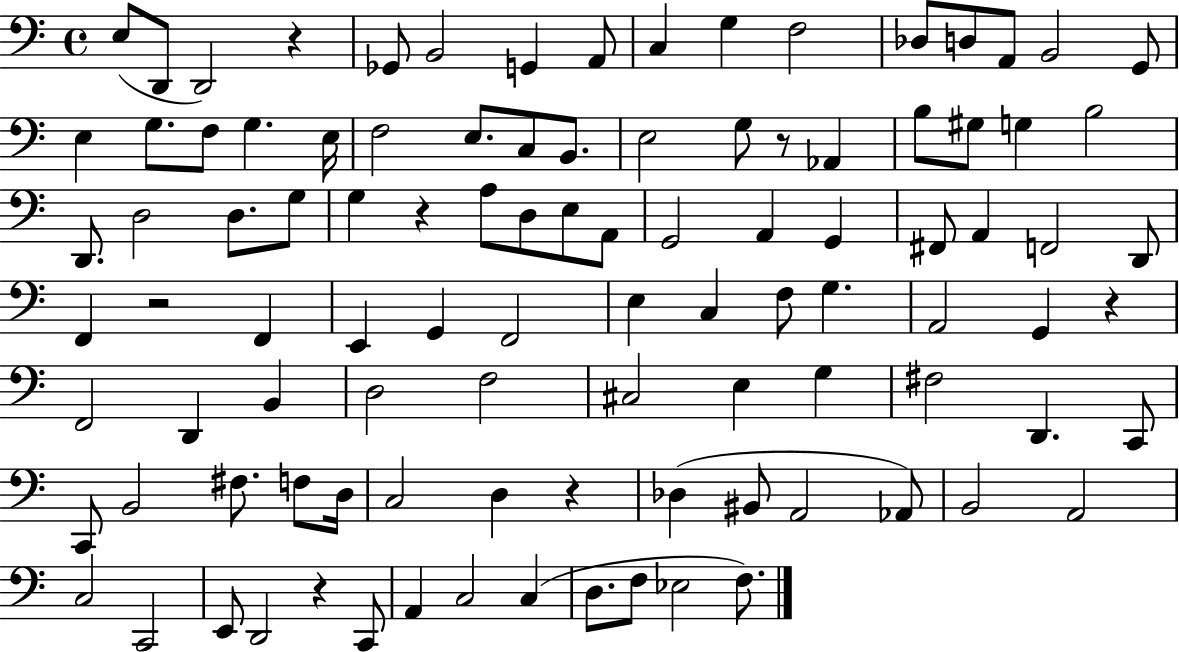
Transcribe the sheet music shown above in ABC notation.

X:1
T:
M:C
L:1/8
K:C clef=bass
(E, D,, D,,4) z2 | _G,, B,,4 =G,,2 A,, | C,2 G,2 F,4 | _D, =D, A,, B,,4 G,, |
E,2 G,3/2 F, G,3 E,/2 | F,4 E,3/2 C, B,,3/2 | E,4 G, z _A,,2 | B, ^G, =G,2 B,4 |
D,,3/2 D,4 D,3/2 G, | G,2 z2 A, D, E, A,, | G,,4 A,,2 G,,2 | ^F,, A,,2 =F,,4 D,, |
F,,2 z4 F,,2 | E,,2 G,,2 F,,4 | E,2 C,2 F, G,3 | A,,4 G,,2 z2 |
F,,4 D,,2 B,,2 | D,4 F,4 | ^C,4 E,2 G,2 | ^F,4 D,,3 C,, |
C,, B,,4 ^F,3/2 =F, D,/2 | C,4 D,2 z2 | (_D,2 ^B,, A,,4 _A,,) | B,,4 A,,4 |
C,4 C,,4 | E,, D,,4 z2 C,, | A,,2 C,4 (C,2 | D,3/2 F, _E,4 F,3/2) |]